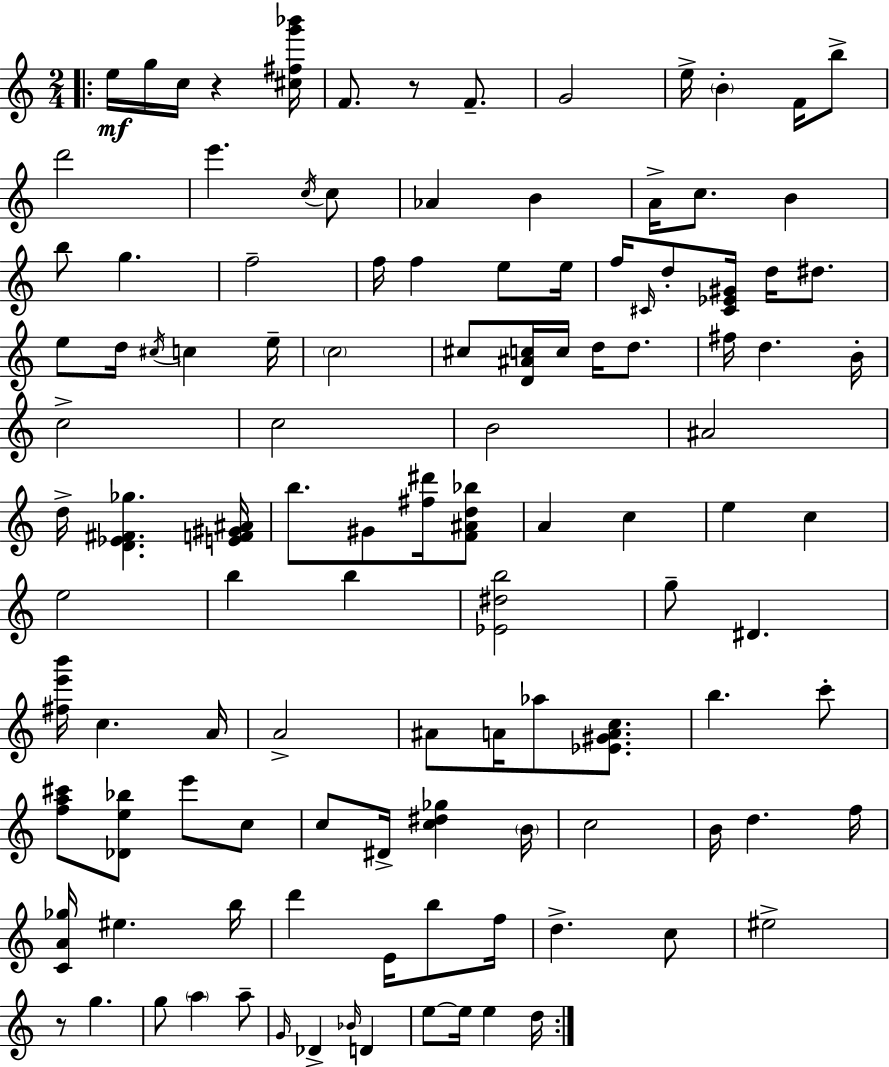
X:1
T:
M:2/4
L:1/8
K:C
|: !mf!e/2 g/2 c/2 z2 [^c^fg'_b']/2 | F3/2 z !tenuto!F3/2 | G4 | !accent!e/2 .B2 F/2 !accent!b |
d'4 | e'3 {/c/2} c | _A2 B2 | !accent!A/2 c3/2 B2 |
b g3 | !tenuto!f4 | f/2 f2 e e/2 | f/2 {^C/2} .d [^C_E^G]/2 d/2 ^d3/2 |
e d/2 {/^c/2} =c2 !tenuto!e/2 | c4 | ^c [D^A=c]/2 =c/2 d/2 d3/2 | ^f/2 d3 .B/2 |
!accent!c4 | c4 | B4 | ^A4 |
!accent!d/2 [D_E^F_g]3 [=E=F^G^A]/2 | b3/2 ^G [^f^d']/2 [=F^A=d_b] | A2 c2 | e2 c2 |
e4 | b2 b2 | [_E^db]4 | !tenuto!g ^D3 |
[^fe'b']/2 c3 A/2 | !accent!A4 | ^A =A/2 _a [_E^G=Ac]3/2 | b3 .c' |
[fa^c'] [_De_b] e' =c | c !accent!^D/2 [c^d_g]2 B/2 | c4 | B/2 d3 f/2 |
[CA_g]/2 ^e3 b/2 | d'2 E/2 b f/2 | !accent!d3 c | !accent!^e4 |
z g3 | g a2 !tenuto!a | {G/2} !accent!_D2 {_B/2} =D2 | e- e/2 e2 d/2 :|